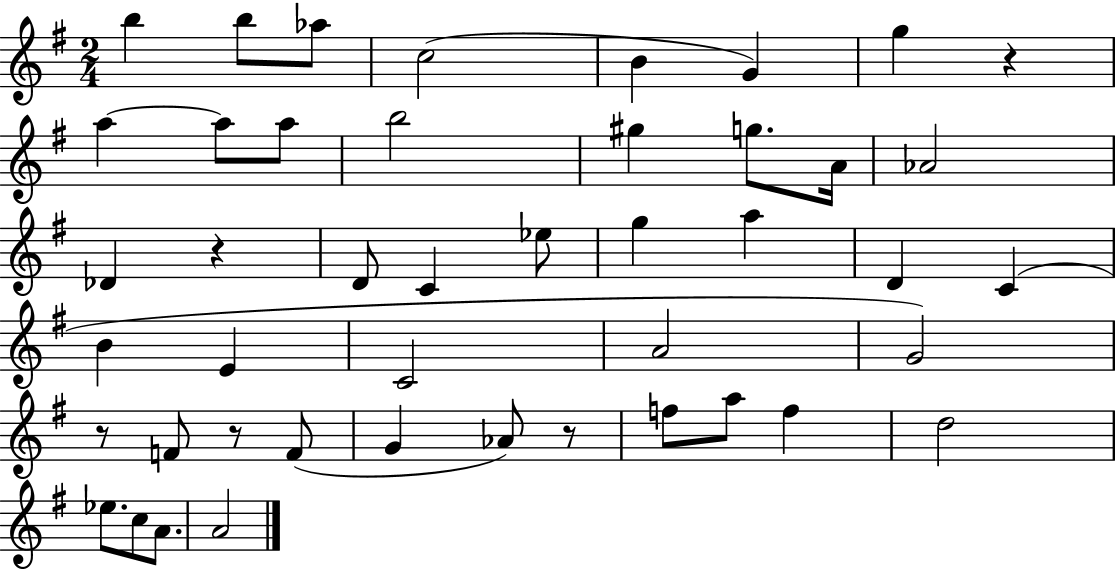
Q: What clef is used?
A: treble